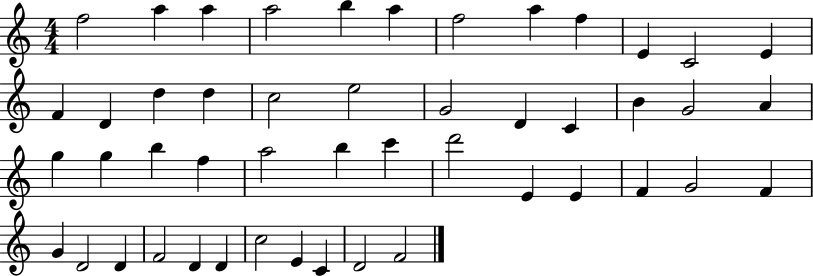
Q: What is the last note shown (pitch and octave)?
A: F4